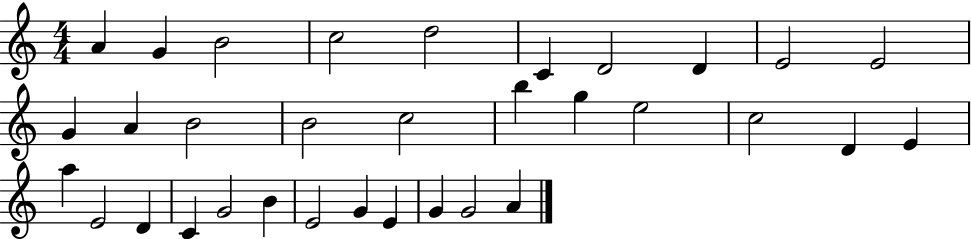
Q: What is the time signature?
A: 4/4